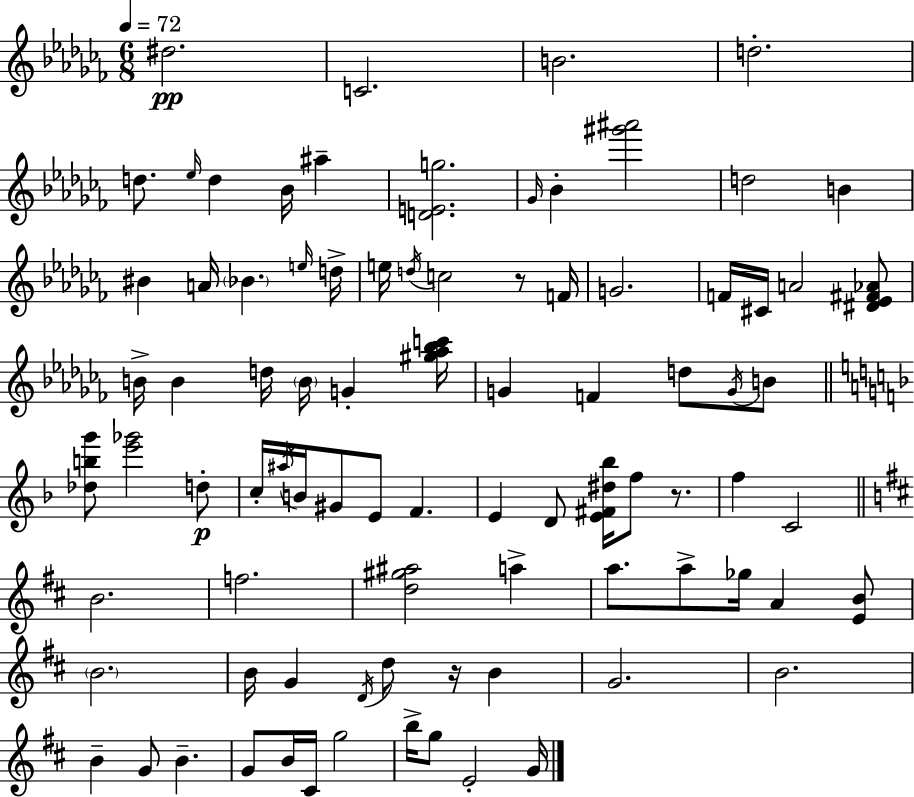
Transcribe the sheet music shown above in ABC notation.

X:1
T:
M:6/8
L:1/8
Q:1/4=72
K:Abm
!pp!^d6 | =C6 | =B6 | .=d6 |
=d3/2 {e/2} =d2 B/2 !tenuto!^a2 | [=D=E=g]6 | {G/2} .B2 [^g'^a']4 | =d4 =B2 |
^B2 =A/2 _B3 {=e/2} !accent!=d/2 | =e/2 {/=d/2} =c4 z =F/2 | =G6 | =F/2 ^C/2 =A4 [^DE^F_A] |
!accent!=B/2 =B2 =d/2 =B/2 .=G2 [^ga_b=c']/2 | =G2 =F2 =d {/=G/2} =B ||
K:Dm
[_d=bg'] [e'_g']4 !p!.=d | .c/2 {/^a/2} =B/2 ^G E F3 | E2 D [E^F^db]/2 =f z3/2 | f2 C4 ||
K:D
B6 | =f6 | [d^g^a]4 !accent!=a2 | a3/2 !accent!a _g/2 A2 [EB] |
B6 | B/2 G2 {/D/2} d z/2 B2 | G6 | B6 |
!tenuto!B2 G !tenuto!B3 | G B/2 C/2 g4 | !accent!b/2 g .E4 G/2 |]